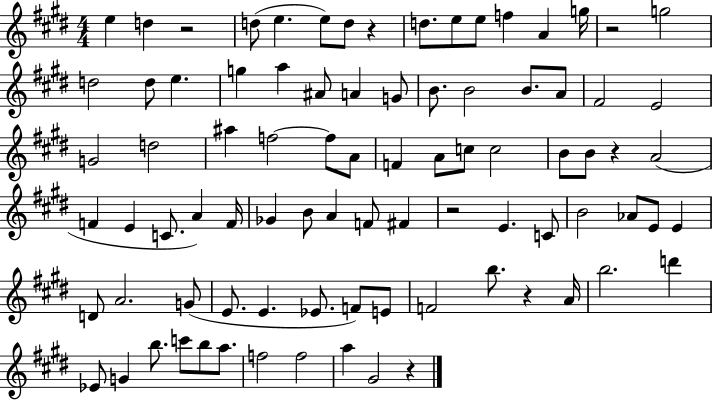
{
  \clef treble
  \numericTimeSignature
  \time 4/4
  \key e \major
  e''4 d''4 r2 | d''8( e''4. e''8) d''8 r4 | d''8. e''8 e''8 f''4 a'4 g''16 | r2 g''2 | \break d''2 d''8 e''4. | g''4 a''4 ais'8 a'4 g'8 | b'8. b'2 b'8. a'8 | fis'2 e'2 | \break g'2 d''2 | ais''4 f''2~ f''8 a'8 | f'4 a'8 c''8 c''2 | b'8 b'8 r4 a'2( | \break f'4 e'4 c'8. a'4) f'16 | ges'4 b'8 a'4 f'8 fis'4 | r2 e'4. c'8 | b'2 aes'8 e'8 e'4 | \break d'8 a'2. g'8( | e'8. e'4. ees'8. f'8) e'8 | f'2 b''8. r4 a'16 | b''2. d'''4 | \break ees'8 g'4 b''8. c'''8 b''8 a''8. | f''2 f''2 | a''4 gis'2 r4 | \bar "|."
}